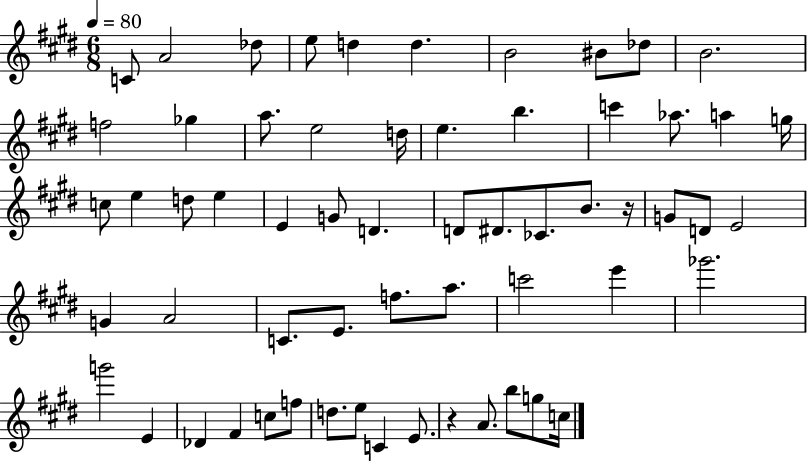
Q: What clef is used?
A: treble